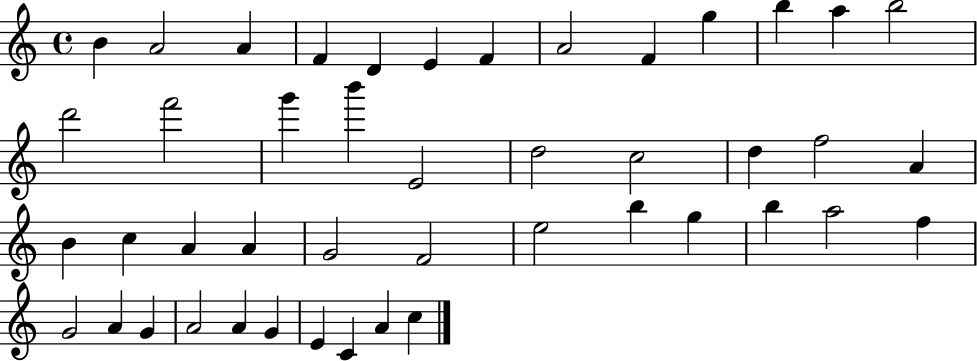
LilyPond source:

{
  \clef treble
  \time 4/4
  \defaultTimeSignature
  \key c \major
  b'4 a'2 a'4 | f'4 d'4 e'4 f'4 | a'2 f'4 g''4 | b''4 a''4 b''2 | \break d'''2 f'''2 | g'''4 b'''4 e'2 | d''2 c''2 | d''4 f''2 a'4 | \break b'4 c''4 a'4 a'4 | g'2 f'2 | e''2 b''4 g''4 | b''4 a''2 f''4 | \break g'2 a'4 g'4 | a'2 a'4 g'4 | e'4 c'4 a'4 c''4 | \bar "|."
}